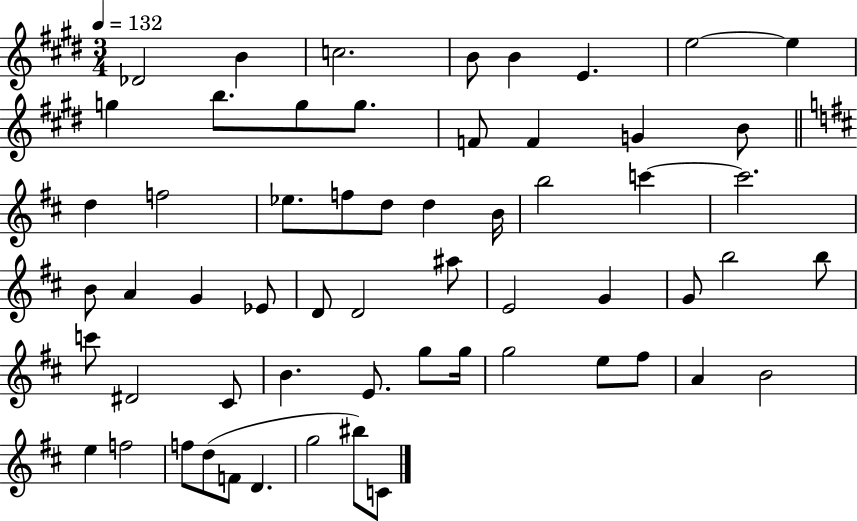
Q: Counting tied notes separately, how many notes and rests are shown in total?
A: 59